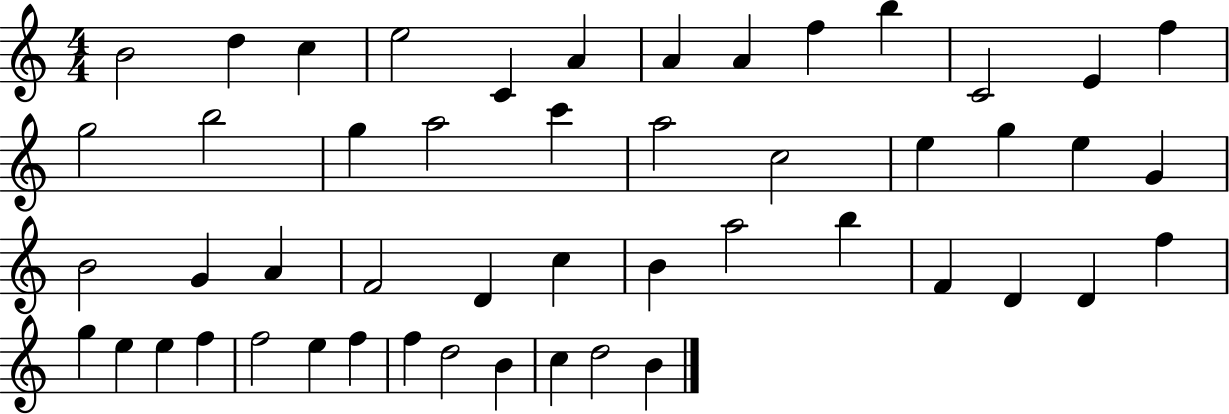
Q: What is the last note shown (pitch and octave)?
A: B4